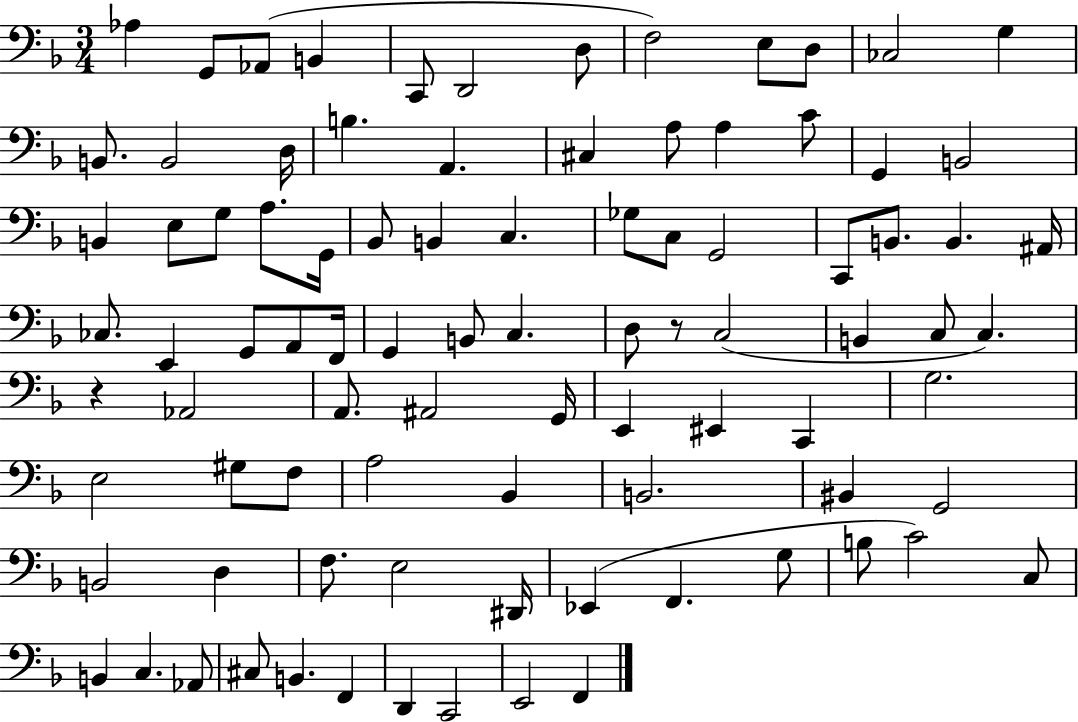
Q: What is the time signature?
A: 3/4